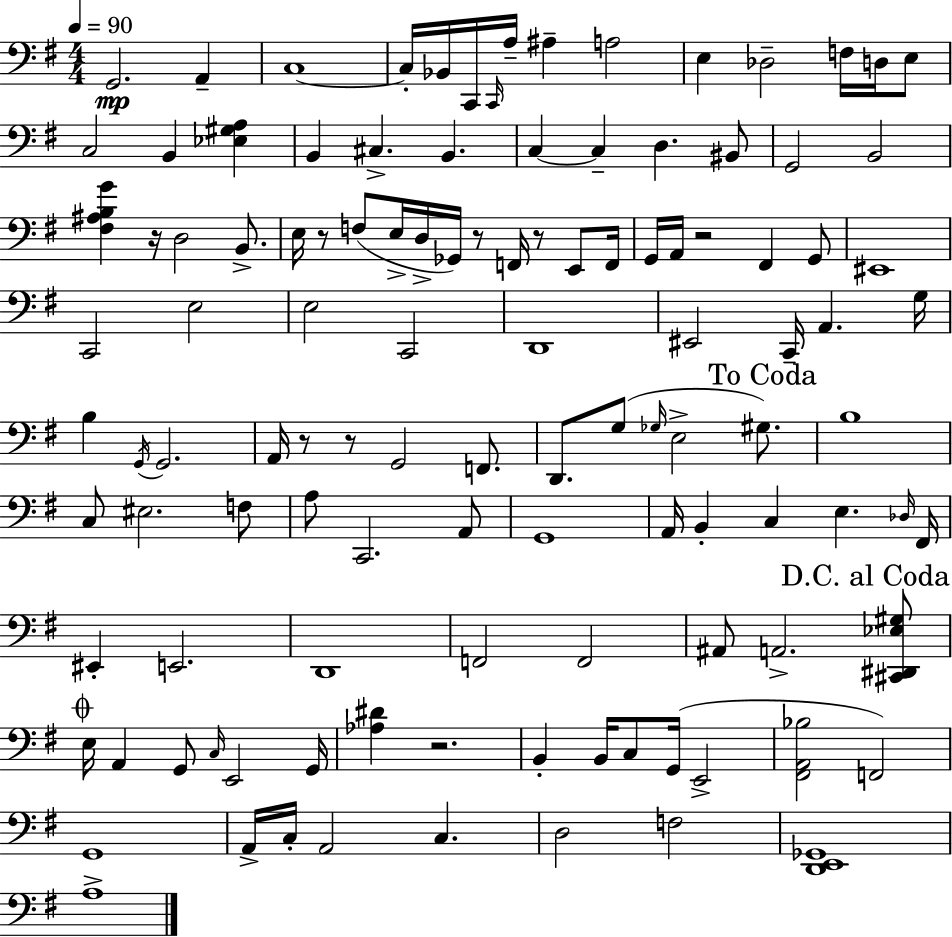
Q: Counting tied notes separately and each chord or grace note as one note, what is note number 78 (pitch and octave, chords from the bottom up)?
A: E#2